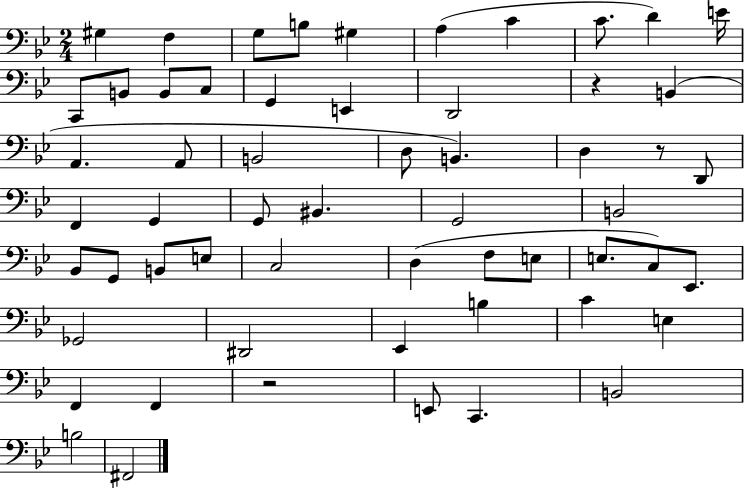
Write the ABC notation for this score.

X:1
T:
M:2/4
L:1/8
K:Bb clef=bass
^G,2 F,2 | G, =B, ^G,2 | (A,2 C2 | C3/2 D2) =E/2 |
C,, =B,, =B,, C, | G,,2 =E,,2 | D,,4 | z2 (=B,,2 |
A,,3 A,, | =B,,4 | D, =B,,3) | D,2 z D,, |
F,,2 G,,2 | G,, ^B,,3 | G,,4 | =B,,4 |
B,, G,, =B,, =E, | C,4 | (D,2 F, =E, | =E,3/2 C,) _E,,3/2 |
_G,,4 | ^D,,4 | E,,2 =B,2 | C2 =E,2 |
F,,2 F,,2 | z4 | =E,, C,,3 | =B,,4 |
=B,4 | ^F,,4 |]